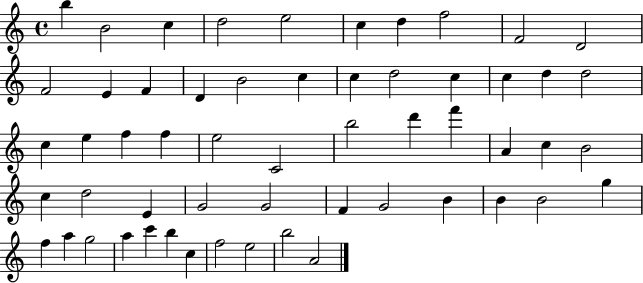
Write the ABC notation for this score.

X:1
T:
M:C
L:1/8
K:C
b2 B4 c2 | d4 e4 | c2 d2 f4 | F4 D4 |
F4 E2 F2 | D2 B4 c2 | c2 d4 c2 | c2 d2 d4 |
c2 e2 f2 f2 | e4 C4 | b4 d'2 f'2 | A2 c2 B4 |
c2 d4 E2 | G4 G4 | F2 G4 B2 | B2 B4 g2 |
f2 a2 g4 | a2 c'2 b2 c2 | f4 e4 | b4 A4 |]